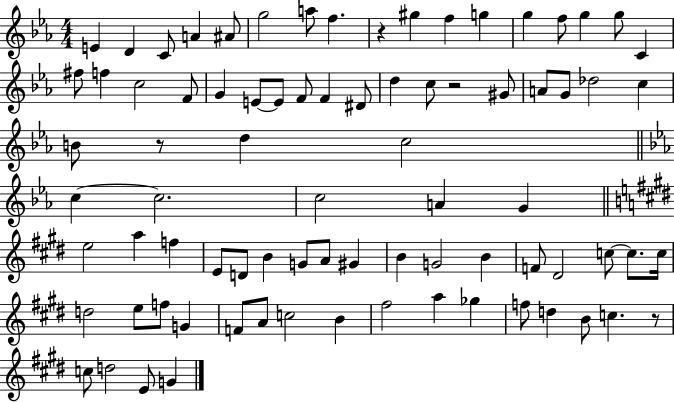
E4/q D4/q C4/e A4/q A#4/e G5/h A5/e F5/q. R/q G#5/q F5/q G5/q G5/q F5/e G5/q G5/e C4/q F#5/e F5/q C5/h F4/e G4/q E4/e E4/e F4/e F4/q D#4/e D5/q C5/e R/h G#4/e A4/e G4/e Db5/h C5/q B4/e R/e D5/q C5/h C5/q C5/h. C5/h A4/q G4/q E5/h A5/q F5/q E4/e D4/e B4/q G4/e A4/e G#4/q B4/q G4/h B4/q F4/e D#4/h C5/e C5/e. C5/s D5/h E5/e F5/e G4/q F4/e A4/e C5/h B4/q F#5/h A5/q Gb5/q F5/e D5/q B4/e C5/q. R/e C5/e D5/h E4/e G4/q